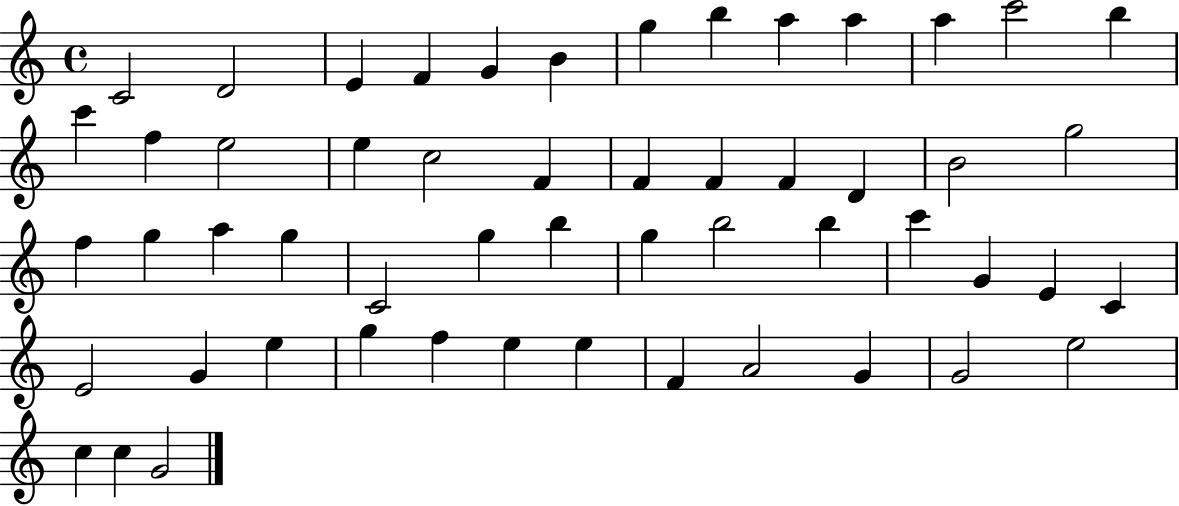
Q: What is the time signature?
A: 4/4